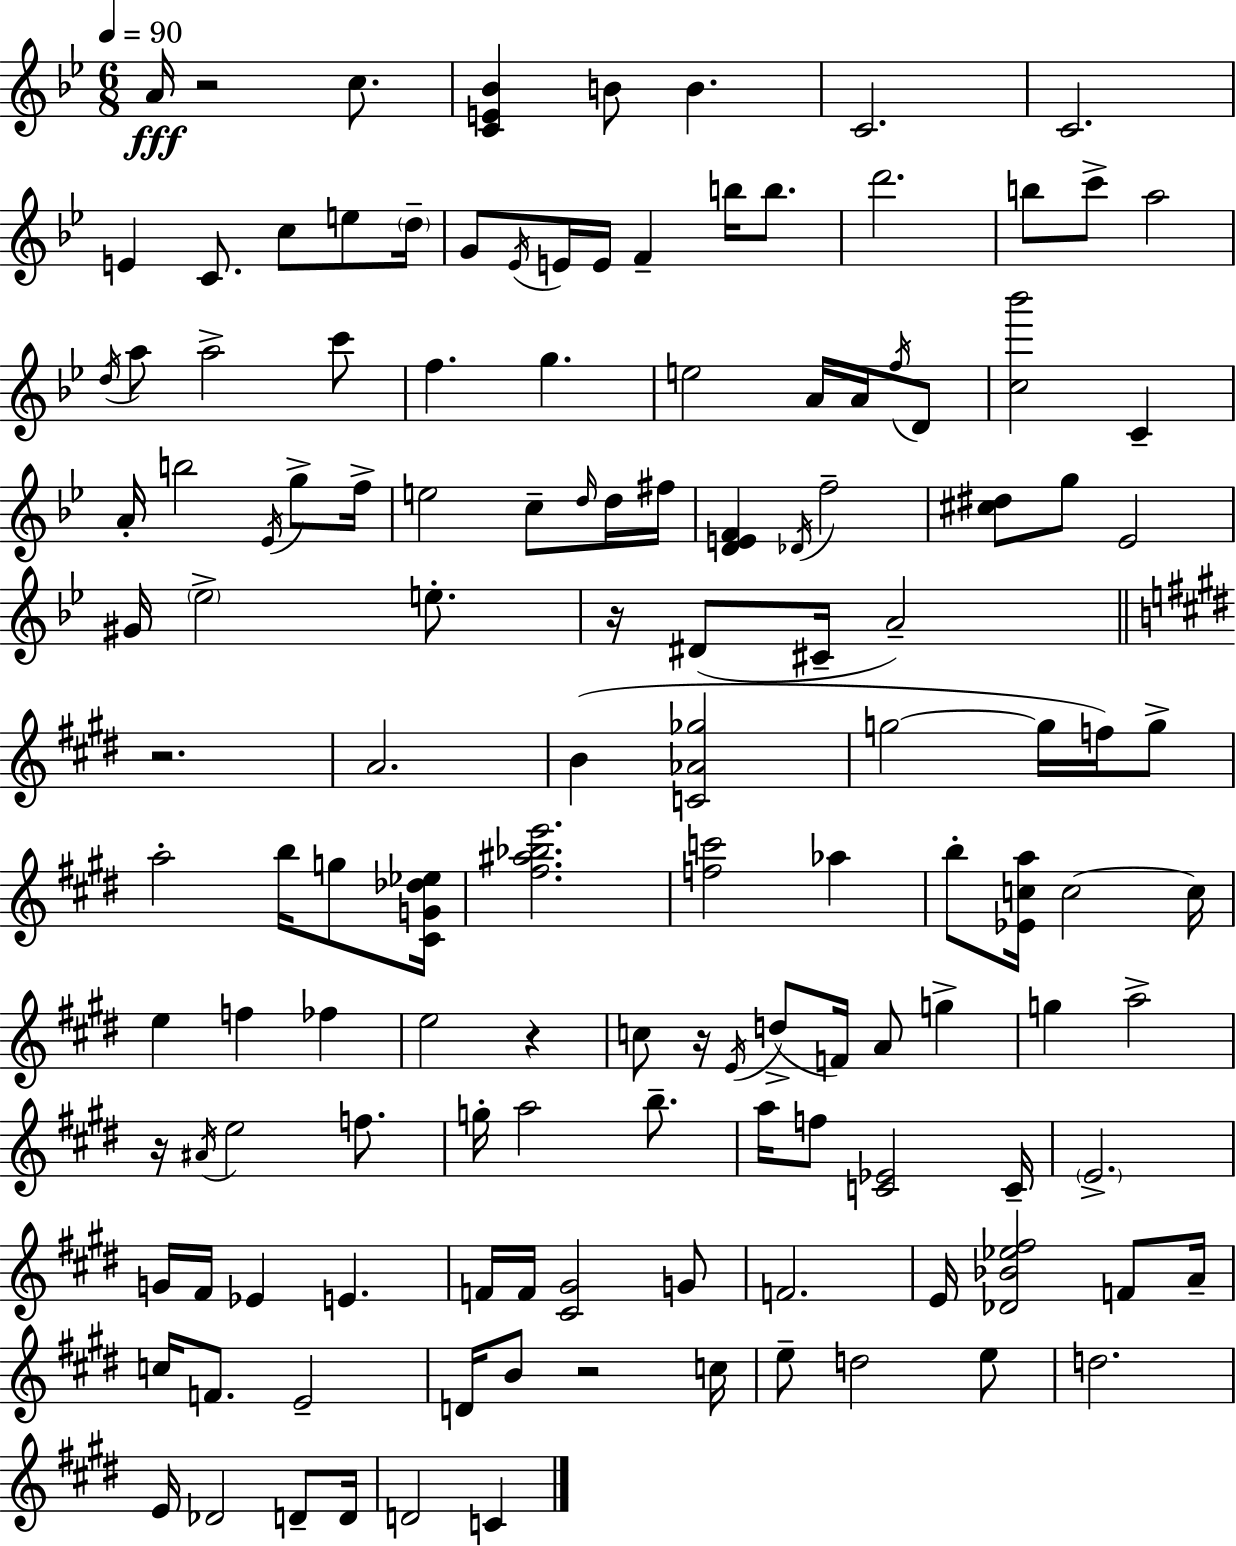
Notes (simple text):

A4/s R/h C5/e. [C4,E4,Bb4]/q B4/e B4/q. C4/h. C4/h. E4/q C4/e. C5/e E5/e D5/s G4/e {Eb4/s} E4/s E4/s F4/q B5/s B5/e. D6/h. B5/e C6/e A5/h {D5/s} A5/e A5/h C6/e F5/q. G5/q. E5/h A4/s A4/s {F5/s} D4/e [C5,Bb6]/h C4/q A4/s B5/h {Eb4/s} G5/e F5/s E5/h C5/e {D5/s} D5/s F#5/s [D4,E4,F4]/q {Db4/s} F5/h [C#5,D#5]/e G5/e Eb4/h G#4/s Eb5/h E5/e. R/s D#4/e C#4/s A4/h R/h. A4/h. B4/q [C4,Ab4,Gb5]/h G5/h G5/s F5/s G5/e A5/h B5/s G5/e [C#4,G4,Db5,Eb5]/s [F#5,A#5,Bb5,E6]/h. [F5,C6]/h Ab5/q B5/e [Eb4,C5,A5]/s C5/h C5/s E5/q F5/q Fb5/q E5/h R/q C5/e R/s {E4/s} D5/e F4/s A4/e G5/q G5/q A5/h R/s {A#4/s} E5/h F5/e. G5/s A5/h B5/e. A5/s F5/e [C4,Eb4]/h C4/s E4/h. G4/s F#4/s Eb4/q E4/q. F4/s F4/s [C#4,G#4]/h G4/e F4/h. E4/s [Db4,Bb4,Eb5,F#5]/h F4/e A4/s C5/s F4/e. E4/h D4/s B4/e R/h C5/s E5/e D5/h E5/e D5/h. E4/s Db4/h D4/e D4/s D4/h C4/q